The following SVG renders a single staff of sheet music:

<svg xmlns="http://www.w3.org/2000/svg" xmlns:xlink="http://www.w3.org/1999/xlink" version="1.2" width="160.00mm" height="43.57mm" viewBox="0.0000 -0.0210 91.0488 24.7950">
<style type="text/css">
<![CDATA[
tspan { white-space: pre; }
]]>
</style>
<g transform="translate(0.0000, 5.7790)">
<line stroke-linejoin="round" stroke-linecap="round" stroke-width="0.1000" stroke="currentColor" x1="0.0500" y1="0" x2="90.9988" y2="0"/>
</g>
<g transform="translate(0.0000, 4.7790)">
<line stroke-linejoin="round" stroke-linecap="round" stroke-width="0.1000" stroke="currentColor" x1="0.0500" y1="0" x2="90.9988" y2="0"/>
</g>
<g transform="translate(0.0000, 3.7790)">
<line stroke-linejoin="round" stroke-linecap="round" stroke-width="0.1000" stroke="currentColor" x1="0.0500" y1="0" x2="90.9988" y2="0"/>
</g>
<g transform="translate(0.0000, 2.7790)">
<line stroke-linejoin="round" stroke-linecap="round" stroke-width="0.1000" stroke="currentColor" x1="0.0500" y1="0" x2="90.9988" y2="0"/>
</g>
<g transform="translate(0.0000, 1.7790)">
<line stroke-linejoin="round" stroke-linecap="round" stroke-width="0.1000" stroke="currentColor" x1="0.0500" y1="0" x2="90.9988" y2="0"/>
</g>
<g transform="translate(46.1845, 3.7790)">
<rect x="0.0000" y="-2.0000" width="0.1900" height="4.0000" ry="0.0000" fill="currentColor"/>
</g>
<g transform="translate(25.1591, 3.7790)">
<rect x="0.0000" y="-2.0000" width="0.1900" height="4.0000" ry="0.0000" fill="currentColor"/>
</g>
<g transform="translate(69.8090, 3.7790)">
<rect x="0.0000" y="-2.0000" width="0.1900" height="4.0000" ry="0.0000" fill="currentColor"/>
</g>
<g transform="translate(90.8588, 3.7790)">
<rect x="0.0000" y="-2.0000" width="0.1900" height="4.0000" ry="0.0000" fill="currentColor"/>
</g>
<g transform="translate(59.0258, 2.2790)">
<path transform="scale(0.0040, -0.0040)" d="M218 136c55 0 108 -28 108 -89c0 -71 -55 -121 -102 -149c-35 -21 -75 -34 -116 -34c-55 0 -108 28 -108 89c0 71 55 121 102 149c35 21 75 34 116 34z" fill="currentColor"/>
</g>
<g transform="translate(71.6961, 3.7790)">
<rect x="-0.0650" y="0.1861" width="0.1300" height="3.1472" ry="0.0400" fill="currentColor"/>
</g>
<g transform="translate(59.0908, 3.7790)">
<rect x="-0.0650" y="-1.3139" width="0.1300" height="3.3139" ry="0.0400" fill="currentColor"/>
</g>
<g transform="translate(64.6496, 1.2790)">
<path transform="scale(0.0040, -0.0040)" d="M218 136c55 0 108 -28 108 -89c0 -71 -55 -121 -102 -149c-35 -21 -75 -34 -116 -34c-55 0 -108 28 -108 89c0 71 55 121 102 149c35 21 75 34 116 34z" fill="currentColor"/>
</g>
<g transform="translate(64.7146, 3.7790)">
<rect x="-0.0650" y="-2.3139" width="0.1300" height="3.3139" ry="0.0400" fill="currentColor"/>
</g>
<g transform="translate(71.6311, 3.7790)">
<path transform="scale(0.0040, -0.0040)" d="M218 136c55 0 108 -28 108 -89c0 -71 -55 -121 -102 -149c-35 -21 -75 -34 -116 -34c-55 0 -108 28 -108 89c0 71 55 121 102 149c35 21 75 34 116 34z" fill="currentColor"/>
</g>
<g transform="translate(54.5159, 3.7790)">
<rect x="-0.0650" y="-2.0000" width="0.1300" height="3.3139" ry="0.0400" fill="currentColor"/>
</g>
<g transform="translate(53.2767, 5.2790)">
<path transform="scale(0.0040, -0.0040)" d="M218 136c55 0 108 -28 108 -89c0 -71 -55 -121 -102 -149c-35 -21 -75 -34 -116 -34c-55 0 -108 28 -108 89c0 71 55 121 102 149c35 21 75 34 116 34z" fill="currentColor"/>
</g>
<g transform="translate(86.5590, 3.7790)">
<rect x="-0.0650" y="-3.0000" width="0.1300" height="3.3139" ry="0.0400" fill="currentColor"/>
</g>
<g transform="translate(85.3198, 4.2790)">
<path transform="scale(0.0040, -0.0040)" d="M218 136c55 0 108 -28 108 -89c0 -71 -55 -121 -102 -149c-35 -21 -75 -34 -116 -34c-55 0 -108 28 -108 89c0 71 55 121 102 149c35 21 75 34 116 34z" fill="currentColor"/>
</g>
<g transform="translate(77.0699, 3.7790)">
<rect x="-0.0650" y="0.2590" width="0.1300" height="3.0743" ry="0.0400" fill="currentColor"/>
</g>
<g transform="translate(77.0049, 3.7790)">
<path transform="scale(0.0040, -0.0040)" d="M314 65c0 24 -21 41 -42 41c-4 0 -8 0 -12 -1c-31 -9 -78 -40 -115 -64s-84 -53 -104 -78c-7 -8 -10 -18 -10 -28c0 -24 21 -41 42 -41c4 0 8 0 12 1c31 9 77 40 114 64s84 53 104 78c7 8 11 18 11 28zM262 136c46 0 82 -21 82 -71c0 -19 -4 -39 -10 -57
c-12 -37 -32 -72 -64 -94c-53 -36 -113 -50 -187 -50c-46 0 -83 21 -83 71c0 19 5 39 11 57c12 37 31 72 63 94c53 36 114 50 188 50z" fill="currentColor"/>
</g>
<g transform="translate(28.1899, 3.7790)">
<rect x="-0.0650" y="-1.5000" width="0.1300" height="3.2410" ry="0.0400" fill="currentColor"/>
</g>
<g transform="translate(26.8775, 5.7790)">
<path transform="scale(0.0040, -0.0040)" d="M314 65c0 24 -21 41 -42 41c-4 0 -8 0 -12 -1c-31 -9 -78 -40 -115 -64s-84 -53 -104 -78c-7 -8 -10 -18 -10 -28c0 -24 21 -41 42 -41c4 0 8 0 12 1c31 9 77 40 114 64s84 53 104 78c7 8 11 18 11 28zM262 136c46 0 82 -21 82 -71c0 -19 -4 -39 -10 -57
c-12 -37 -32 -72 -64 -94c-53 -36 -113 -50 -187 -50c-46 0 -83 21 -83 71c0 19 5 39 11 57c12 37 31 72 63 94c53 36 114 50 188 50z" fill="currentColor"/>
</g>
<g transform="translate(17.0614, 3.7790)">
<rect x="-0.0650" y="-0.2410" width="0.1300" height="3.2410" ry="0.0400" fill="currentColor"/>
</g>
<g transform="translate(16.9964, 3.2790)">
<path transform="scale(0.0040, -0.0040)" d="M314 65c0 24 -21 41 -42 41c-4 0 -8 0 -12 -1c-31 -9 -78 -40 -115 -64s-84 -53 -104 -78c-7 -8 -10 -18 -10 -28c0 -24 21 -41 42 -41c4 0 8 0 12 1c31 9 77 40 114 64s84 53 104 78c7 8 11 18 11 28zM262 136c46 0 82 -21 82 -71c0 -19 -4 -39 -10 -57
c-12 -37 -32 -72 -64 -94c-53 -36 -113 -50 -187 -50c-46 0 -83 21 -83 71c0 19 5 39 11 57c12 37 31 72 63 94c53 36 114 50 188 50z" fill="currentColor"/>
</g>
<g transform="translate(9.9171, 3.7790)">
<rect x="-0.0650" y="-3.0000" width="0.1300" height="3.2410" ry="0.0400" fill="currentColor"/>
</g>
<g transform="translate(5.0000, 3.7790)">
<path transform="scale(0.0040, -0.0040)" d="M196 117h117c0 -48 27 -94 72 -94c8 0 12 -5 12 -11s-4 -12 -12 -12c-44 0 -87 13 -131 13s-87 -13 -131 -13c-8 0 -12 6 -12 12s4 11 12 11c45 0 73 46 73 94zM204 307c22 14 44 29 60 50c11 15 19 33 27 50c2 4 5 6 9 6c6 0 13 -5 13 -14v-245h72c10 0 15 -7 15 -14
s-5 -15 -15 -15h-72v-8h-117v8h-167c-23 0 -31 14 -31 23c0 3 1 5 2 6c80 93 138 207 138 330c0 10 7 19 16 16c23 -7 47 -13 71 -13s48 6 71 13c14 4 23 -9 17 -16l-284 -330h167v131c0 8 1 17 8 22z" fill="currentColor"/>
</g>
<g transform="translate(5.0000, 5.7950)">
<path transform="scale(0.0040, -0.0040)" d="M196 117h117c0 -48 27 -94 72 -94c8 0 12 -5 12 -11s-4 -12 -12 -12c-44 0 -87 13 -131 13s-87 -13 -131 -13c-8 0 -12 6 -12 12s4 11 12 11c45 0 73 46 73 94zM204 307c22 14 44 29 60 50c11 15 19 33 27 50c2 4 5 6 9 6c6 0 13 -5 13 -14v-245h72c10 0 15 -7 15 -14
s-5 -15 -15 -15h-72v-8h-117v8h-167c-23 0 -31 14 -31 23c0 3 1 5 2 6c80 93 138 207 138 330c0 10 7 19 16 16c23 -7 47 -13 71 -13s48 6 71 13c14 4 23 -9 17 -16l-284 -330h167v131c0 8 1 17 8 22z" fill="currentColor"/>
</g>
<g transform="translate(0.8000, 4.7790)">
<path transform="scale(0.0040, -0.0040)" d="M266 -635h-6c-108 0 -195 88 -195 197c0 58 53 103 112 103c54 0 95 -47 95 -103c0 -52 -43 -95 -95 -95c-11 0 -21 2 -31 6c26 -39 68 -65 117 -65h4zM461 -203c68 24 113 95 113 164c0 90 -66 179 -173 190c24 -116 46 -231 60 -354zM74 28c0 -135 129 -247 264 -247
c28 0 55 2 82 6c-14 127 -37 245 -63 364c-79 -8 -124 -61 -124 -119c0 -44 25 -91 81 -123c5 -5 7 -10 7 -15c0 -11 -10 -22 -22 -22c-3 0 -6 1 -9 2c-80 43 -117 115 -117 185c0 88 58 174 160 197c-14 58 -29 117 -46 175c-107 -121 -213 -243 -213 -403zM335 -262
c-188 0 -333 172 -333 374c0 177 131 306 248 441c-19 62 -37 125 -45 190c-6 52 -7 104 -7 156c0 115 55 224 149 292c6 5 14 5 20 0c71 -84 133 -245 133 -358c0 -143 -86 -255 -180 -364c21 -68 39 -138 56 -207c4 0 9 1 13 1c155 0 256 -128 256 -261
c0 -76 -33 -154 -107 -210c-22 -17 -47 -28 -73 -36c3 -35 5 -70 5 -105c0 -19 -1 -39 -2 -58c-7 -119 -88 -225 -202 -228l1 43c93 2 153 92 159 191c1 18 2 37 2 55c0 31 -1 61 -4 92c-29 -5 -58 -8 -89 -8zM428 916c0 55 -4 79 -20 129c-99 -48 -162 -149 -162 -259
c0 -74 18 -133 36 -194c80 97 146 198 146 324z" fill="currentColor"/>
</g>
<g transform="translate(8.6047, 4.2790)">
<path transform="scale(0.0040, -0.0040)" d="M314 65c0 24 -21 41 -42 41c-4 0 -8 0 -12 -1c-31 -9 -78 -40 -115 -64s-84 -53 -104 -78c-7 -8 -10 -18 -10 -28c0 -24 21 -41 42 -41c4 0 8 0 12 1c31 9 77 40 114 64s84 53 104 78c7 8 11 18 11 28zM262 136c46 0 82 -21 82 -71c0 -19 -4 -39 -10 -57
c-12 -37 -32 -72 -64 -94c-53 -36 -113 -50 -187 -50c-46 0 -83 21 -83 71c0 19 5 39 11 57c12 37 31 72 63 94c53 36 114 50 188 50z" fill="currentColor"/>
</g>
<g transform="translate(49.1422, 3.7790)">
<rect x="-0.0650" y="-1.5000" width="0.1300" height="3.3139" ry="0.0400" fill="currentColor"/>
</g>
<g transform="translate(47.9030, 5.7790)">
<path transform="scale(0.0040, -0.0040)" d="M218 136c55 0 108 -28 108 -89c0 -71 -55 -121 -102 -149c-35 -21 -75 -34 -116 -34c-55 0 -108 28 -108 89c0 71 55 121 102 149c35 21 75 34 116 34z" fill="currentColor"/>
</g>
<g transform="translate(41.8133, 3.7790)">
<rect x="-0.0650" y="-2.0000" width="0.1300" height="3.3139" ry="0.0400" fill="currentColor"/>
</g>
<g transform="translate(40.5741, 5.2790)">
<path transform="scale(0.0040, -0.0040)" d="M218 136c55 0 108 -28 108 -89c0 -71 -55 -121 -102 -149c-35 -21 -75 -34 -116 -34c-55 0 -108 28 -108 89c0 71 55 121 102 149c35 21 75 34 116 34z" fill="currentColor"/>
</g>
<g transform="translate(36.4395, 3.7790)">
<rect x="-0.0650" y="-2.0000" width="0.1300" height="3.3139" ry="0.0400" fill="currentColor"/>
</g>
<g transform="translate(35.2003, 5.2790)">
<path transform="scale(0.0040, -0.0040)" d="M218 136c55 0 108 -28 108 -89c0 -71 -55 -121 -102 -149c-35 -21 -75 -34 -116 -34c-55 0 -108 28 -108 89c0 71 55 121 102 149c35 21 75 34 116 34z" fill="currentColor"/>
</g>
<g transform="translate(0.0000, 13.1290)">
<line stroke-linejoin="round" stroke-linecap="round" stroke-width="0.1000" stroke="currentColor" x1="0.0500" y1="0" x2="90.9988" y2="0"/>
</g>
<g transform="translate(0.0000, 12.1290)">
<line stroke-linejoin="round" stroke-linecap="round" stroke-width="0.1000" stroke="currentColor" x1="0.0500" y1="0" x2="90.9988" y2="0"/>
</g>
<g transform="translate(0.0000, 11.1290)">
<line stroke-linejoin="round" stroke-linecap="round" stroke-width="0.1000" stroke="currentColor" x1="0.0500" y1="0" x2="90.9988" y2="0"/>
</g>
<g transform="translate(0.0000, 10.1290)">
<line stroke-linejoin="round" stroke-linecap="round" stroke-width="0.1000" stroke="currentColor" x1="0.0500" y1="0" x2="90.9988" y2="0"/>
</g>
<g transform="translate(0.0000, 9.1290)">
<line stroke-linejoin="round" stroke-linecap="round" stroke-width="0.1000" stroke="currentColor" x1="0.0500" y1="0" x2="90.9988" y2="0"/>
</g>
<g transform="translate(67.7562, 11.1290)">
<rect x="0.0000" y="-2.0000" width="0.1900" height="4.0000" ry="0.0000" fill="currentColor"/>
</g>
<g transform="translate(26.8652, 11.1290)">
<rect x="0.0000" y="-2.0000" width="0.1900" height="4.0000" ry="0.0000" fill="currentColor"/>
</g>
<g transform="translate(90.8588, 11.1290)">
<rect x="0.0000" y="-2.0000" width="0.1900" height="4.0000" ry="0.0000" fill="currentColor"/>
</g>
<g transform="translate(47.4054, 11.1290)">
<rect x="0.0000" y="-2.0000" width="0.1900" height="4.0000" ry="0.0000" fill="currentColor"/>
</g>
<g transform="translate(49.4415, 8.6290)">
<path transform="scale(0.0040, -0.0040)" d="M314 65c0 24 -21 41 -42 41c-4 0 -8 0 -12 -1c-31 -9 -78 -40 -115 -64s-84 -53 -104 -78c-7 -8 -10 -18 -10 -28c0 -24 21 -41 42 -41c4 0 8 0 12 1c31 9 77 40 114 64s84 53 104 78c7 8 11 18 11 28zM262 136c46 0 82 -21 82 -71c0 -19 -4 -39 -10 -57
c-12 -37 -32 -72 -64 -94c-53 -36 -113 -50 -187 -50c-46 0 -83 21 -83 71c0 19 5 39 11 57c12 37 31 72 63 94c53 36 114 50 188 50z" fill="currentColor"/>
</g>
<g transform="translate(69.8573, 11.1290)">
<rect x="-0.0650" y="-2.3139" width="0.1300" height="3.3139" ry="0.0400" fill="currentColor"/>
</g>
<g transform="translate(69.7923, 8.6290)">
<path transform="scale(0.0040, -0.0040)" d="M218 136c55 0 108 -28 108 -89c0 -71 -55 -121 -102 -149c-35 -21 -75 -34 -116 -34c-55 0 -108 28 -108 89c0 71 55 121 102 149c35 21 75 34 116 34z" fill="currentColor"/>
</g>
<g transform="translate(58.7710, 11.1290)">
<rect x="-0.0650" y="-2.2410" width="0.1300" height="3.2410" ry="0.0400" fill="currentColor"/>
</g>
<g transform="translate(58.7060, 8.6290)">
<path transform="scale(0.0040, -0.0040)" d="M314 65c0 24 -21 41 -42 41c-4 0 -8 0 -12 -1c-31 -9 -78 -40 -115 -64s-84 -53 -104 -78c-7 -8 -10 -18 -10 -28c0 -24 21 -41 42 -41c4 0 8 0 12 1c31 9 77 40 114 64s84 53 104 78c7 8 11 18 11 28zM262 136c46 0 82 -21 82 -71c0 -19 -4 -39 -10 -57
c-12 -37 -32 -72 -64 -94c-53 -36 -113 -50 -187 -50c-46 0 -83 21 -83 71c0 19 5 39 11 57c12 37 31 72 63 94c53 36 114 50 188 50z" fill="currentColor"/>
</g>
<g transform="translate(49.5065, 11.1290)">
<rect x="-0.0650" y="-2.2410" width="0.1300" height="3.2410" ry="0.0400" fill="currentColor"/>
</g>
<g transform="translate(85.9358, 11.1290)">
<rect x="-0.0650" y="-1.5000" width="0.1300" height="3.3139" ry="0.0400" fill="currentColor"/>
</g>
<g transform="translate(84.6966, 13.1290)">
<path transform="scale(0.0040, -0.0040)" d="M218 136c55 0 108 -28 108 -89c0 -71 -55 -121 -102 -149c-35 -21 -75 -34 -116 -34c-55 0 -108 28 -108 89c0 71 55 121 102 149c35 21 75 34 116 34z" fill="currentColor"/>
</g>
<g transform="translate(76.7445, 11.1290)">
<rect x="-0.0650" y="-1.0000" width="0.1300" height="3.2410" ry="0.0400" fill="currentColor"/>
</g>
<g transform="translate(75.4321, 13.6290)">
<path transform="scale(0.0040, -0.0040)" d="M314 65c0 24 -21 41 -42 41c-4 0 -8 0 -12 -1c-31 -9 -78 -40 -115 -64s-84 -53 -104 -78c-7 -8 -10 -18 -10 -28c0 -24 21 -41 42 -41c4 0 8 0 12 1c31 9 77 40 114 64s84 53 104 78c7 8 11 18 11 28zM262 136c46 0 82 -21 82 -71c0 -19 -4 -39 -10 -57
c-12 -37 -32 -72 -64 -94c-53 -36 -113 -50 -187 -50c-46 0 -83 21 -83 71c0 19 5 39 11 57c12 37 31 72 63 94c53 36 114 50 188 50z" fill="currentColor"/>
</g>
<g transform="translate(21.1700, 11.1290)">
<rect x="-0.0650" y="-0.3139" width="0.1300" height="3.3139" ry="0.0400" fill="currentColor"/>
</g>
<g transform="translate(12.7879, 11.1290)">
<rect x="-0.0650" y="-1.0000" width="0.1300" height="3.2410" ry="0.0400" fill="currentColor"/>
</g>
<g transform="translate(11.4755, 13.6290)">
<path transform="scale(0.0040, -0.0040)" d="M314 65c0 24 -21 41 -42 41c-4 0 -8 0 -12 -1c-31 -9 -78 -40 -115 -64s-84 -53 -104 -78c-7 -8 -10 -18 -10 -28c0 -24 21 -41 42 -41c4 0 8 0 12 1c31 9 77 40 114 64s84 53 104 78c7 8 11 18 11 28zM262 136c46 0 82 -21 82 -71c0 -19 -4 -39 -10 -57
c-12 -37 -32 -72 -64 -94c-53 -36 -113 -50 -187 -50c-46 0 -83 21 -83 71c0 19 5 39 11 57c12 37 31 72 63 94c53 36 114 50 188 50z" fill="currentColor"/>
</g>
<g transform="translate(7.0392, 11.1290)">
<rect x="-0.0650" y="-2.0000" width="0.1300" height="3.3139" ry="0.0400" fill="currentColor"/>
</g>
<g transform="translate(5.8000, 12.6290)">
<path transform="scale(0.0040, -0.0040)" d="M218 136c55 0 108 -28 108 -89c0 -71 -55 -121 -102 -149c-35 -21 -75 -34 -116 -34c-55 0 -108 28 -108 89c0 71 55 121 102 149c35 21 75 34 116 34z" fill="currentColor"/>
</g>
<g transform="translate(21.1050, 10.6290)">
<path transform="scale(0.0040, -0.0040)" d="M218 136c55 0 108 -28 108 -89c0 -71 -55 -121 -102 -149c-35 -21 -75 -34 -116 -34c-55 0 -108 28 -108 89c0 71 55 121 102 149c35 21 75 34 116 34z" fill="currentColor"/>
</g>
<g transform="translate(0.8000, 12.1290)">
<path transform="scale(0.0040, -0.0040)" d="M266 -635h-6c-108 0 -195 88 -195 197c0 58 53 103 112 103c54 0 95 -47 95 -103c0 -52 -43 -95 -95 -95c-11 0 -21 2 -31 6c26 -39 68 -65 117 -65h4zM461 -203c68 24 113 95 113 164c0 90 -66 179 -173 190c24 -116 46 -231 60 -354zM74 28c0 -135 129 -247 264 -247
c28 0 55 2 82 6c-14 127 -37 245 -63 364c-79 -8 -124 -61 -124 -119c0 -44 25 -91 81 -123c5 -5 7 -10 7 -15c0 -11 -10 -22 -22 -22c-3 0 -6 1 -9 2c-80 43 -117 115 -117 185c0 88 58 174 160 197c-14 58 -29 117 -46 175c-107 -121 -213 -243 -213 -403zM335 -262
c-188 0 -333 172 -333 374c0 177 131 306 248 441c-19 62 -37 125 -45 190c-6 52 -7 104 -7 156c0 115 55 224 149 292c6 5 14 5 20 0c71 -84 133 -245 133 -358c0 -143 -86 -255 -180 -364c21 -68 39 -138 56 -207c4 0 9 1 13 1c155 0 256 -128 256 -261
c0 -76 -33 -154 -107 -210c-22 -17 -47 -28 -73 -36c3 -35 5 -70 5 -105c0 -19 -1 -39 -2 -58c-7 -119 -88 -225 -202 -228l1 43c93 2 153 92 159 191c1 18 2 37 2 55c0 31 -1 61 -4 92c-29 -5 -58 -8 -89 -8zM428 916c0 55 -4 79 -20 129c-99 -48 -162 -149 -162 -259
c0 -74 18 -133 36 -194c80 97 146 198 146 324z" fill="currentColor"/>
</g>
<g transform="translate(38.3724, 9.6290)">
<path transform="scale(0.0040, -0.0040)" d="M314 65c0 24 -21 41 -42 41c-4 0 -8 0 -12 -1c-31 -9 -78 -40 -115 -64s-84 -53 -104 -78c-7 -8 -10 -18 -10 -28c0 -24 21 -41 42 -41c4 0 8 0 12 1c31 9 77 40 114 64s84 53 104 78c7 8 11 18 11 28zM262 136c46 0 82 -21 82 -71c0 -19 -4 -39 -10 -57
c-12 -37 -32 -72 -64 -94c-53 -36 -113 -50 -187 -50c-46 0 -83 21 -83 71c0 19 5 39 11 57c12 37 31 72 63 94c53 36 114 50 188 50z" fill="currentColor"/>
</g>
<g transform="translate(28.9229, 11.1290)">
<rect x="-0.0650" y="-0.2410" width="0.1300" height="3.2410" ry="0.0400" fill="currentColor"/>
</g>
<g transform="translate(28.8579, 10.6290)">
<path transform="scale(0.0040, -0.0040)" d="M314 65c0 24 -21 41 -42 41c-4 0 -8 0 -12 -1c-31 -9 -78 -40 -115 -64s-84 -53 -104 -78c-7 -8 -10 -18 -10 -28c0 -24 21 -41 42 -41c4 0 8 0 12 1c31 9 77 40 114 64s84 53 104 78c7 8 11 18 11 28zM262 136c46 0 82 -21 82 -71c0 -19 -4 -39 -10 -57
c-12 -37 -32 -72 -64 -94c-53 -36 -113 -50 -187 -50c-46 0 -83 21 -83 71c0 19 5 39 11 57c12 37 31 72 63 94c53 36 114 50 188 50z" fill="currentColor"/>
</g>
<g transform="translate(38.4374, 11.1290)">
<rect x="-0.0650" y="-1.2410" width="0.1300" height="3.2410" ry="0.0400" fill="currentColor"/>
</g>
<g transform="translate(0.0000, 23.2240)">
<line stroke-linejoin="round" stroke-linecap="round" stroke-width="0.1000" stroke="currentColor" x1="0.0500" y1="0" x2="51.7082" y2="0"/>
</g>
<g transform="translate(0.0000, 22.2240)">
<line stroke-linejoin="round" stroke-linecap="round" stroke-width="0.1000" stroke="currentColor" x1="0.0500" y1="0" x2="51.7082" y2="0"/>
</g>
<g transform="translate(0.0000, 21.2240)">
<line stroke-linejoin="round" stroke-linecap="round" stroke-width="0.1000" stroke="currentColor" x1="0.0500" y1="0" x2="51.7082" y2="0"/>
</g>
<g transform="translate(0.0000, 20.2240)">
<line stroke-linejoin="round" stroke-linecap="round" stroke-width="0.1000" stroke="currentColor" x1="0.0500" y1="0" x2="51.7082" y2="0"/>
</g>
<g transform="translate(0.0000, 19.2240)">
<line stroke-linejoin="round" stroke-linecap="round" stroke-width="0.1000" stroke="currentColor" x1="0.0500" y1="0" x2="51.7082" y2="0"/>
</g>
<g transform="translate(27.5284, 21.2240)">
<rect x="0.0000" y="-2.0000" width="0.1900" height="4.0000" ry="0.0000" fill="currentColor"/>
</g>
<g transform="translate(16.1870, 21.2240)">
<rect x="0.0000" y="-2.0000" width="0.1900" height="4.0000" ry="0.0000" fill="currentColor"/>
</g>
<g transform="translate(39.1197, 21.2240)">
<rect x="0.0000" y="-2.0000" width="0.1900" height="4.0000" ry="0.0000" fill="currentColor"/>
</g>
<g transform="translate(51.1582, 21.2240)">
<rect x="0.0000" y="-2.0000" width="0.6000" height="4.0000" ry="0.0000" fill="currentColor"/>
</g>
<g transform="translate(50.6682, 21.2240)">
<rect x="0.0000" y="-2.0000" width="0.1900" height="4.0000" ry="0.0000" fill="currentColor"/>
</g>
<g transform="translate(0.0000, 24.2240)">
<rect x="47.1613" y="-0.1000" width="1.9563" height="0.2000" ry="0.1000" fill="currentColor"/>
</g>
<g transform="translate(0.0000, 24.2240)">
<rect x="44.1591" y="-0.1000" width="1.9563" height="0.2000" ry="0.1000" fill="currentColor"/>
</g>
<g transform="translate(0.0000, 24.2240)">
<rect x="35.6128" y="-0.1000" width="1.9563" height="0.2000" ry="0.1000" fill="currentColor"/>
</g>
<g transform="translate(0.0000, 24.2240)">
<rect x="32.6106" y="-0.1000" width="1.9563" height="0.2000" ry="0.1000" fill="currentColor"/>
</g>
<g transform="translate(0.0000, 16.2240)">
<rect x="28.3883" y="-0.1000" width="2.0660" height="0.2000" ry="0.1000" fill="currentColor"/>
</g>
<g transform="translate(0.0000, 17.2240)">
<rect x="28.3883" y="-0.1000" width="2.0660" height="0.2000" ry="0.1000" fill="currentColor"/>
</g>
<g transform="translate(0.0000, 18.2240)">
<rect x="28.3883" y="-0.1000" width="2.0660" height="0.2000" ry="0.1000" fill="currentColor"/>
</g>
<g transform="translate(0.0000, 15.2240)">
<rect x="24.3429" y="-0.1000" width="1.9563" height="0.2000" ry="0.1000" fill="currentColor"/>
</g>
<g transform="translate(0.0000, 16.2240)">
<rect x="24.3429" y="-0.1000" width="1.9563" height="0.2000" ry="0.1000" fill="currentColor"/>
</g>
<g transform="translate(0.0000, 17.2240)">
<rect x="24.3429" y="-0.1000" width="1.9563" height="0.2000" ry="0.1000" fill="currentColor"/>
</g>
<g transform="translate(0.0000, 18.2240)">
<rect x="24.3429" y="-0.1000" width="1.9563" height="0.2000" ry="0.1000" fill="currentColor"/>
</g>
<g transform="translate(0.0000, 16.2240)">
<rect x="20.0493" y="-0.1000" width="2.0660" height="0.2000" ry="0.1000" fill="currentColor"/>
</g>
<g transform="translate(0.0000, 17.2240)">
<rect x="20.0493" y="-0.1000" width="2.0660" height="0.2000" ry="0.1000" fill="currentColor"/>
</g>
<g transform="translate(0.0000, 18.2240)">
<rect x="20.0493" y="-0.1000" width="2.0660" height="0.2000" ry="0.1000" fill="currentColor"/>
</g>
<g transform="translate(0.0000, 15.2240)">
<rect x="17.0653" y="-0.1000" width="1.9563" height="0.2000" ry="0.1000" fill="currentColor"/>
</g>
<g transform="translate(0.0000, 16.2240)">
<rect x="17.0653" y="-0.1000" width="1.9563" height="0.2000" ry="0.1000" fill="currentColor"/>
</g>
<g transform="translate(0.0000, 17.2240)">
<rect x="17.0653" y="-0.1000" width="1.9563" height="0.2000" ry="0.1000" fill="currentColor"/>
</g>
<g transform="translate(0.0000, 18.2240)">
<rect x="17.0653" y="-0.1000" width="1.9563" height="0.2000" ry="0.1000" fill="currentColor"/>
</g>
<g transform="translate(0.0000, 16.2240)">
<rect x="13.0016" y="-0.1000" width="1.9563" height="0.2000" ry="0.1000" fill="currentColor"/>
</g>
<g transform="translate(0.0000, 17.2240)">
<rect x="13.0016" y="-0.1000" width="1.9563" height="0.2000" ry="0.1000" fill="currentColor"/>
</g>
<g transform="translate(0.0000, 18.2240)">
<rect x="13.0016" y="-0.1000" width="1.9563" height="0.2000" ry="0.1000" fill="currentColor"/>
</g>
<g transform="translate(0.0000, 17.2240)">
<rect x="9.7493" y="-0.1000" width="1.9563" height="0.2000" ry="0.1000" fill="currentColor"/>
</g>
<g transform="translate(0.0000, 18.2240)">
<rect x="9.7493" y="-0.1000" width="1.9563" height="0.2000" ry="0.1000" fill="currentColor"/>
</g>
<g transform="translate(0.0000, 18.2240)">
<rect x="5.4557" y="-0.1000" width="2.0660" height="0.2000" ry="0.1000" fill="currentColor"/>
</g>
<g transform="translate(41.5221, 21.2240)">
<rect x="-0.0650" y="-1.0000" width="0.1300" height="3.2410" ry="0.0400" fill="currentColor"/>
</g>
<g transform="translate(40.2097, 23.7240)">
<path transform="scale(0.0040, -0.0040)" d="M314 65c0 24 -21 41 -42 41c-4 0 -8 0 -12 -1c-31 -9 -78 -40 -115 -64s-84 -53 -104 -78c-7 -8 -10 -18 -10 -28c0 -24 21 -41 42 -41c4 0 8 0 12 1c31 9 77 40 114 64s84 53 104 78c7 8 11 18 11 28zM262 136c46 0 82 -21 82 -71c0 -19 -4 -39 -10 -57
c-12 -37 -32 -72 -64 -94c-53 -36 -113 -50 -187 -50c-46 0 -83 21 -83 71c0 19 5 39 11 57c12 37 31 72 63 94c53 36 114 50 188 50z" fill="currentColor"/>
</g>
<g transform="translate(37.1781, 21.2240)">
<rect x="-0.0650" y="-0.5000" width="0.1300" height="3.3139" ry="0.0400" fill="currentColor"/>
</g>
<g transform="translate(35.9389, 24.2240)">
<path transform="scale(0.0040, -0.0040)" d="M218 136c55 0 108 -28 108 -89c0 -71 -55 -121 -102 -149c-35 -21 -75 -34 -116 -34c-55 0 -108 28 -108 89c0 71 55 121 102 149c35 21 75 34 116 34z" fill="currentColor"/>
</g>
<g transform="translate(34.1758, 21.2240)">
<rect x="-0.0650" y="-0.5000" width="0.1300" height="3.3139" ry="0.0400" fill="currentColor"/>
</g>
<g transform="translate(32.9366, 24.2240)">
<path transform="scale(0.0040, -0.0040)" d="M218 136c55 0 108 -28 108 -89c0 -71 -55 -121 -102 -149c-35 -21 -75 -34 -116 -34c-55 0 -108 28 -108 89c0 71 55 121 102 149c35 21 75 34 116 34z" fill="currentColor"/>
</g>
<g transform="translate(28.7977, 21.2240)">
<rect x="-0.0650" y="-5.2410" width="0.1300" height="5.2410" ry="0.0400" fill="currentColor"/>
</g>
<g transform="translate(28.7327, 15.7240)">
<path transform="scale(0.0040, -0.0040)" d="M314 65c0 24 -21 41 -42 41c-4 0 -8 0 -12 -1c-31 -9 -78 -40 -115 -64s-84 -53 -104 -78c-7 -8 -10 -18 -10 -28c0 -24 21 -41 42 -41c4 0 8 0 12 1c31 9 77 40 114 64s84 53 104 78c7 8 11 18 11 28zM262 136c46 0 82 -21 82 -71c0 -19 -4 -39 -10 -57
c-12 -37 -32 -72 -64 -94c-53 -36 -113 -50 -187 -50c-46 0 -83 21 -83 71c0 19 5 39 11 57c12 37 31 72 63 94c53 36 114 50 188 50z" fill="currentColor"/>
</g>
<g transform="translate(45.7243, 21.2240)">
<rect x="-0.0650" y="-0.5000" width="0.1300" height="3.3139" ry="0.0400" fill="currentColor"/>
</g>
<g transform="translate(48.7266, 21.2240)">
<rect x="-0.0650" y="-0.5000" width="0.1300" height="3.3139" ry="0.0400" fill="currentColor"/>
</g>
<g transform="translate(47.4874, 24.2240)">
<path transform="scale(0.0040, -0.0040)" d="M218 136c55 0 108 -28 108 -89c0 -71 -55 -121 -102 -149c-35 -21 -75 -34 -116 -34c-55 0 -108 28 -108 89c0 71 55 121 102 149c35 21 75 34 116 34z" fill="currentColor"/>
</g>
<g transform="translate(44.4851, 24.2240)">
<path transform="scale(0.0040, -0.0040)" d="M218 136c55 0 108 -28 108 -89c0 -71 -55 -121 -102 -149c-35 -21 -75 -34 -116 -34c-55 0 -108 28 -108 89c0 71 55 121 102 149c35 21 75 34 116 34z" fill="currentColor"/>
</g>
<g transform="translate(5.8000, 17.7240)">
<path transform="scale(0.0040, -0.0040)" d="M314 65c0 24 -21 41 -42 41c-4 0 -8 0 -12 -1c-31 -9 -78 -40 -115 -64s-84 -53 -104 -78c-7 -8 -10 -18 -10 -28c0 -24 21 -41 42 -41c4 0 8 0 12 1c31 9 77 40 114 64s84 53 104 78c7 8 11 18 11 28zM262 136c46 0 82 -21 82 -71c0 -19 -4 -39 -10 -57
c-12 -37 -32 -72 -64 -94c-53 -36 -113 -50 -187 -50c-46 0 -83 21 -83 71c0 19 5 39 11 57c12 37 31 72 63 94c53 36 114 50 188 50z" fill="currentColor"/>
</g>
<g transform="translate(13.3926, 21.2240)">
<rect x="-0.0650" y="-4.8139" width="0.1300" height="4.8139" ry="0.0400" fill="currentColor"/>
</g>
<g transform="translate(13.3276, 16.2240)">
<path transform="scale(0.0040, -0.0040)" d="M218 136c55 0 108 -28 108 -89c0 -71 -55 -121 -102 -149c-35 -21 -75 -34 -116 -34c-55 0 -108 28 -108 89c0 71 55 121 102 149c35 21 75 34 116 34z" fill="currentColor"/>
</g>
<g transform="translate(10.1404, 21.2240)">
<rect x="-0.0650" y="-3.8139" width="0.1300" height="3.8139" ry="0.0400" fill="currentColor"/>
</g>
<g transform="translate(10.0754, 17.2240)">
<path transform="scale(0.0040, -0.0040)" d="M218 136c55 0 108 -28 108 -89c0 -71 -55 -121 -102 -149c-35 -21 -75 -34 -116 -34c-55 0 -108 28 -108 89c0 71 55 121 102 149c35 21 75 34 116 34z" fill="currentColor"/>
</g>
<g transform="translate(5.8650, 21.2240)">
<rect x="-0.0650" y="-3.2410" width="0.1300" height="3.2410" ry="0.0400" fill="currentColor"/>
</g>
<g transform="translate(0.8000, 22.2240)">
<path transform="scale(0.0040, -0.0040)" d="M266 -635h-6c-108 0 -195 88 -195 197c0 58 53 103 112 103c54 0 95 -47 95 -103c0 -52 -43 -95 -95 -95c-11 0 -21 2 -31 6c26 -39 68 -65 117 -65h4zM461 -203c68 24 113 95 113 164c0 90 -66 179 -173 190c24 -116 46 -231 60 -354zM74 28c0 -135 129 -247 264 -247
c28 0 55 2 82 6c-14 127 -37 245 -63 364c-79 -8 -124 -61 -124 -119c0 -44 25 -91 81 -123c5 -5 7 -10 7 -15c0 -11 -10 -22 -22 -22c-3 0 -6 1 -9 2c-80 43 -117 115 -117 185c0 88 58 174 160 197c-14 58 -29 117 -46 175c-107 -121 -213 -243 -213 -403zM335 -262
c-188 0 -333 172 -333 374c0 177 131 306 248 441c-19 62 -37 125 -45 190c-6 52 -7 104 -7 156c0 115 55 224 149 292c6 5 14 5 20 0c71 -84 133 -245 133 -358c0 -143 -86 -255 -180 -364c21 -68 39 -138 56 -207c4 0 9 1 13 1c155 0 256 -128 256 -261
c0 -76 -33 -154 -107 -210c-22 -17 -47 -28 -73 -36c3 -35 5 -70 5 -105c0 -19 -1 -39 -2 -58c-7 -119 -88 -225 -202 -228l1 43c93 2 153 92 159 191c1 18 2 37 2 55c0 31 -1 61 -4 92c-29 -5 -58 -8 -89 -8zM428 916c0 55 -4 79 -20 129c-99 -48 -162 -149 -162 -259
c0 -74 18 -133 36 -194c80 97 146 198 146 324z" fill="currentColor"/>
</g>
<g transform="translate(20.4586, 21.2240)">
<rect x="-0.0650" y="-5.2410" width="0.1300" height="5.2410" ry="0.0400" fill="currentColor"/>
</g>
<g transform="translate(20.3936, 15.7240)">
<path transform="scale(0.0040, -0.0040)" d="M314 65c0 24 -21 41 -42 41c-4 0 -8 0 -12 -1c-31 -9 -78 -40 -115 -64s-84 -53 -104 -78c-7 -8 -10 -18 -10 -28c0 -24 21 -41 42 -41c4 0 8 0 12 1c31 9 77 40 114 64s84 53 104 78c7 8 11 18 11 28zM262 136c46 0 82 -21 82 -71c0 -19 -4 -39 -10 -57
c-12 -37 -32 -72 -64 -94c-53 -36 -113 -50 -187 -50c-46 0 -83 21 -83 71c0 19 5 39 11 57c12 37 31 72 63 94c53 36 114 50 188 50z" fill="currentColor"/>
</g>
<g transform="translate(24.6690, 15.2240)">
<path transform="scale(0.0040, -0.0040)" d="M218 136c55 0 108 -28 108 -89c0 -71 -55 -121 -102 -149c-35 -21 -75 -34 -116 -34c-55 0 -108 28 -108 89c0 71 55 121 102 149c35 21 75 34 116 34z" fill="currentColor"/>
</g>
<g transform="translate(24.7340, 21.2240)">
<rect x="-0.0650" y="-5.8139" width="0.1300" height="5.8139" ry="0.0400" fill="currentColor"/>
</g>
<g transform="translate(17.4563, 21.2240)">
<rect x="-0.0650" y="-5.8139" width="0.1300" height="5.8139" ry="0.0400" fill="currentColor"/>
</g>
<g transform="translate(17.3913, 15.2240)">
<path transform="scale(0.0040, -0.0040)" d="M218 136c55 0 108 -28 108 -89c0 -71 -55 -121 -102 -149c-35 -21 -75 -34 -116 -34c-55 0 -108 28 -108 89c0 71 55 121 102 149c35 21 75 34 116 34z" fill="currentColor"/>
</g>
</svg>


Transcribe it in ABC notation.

X:1
T:
M:4/4
L:1/8
K:C
A4 c4 | E4 F2 F2 | E2 F2 e2 g2 | B2 B4 A2 |
F2 D4 c2 | c4 e4 | g4 g4 | g2 D4 E2 |
b4 c'2 e'2 | g'2 f'4 g'2 | f'4 C2 C2 | D4 C2 C2 |]